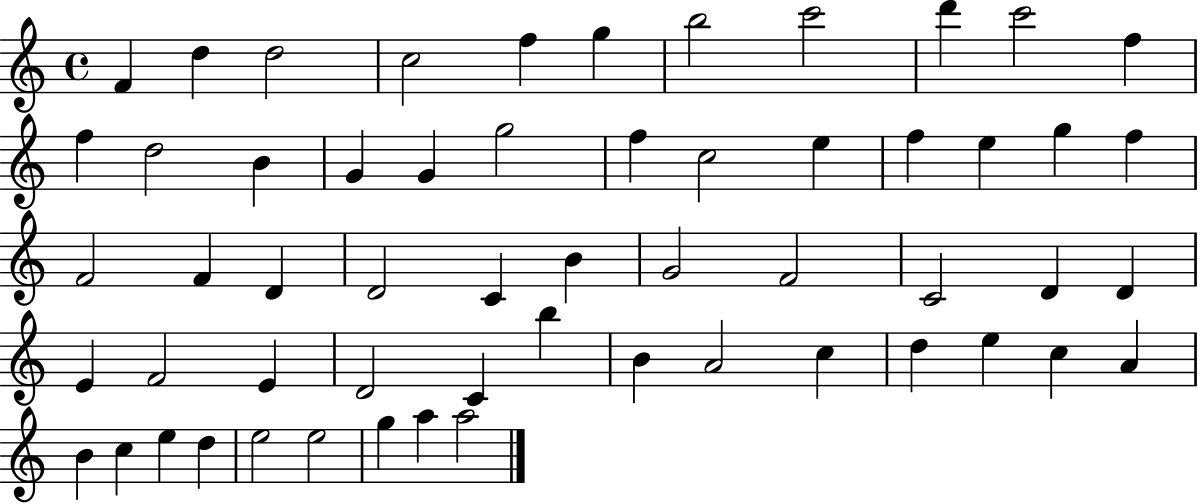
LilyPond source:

{
  \clef treble
  \time 4/4
  \defaultTimeSignature
  \key c \major
  f'4 d''4 d''2 | c''2 f''4 g''4 | b''2 c'''2 | d'''4 c'''2 f''4 | \break f''4 d''2 b'4 | g'4 g'4 g''2 | f''4 c''2 e''4 | f''4 e''4 g''4 f''4 | \break f'2 f'4 d'4 | d'2 c'4 b'4 | g'2 f'2 | c'2 d'4 d'4 | \break e'4 f'2 e'4 | d'2 c'4 b''4 | b'4 a'2 c''4 | d''4 e''4 c''4 a'4 | \break b'4 c''4 e''4 d''4 | e''2 e''2 | g''4 a''4 a''2 | \bar "|."
}